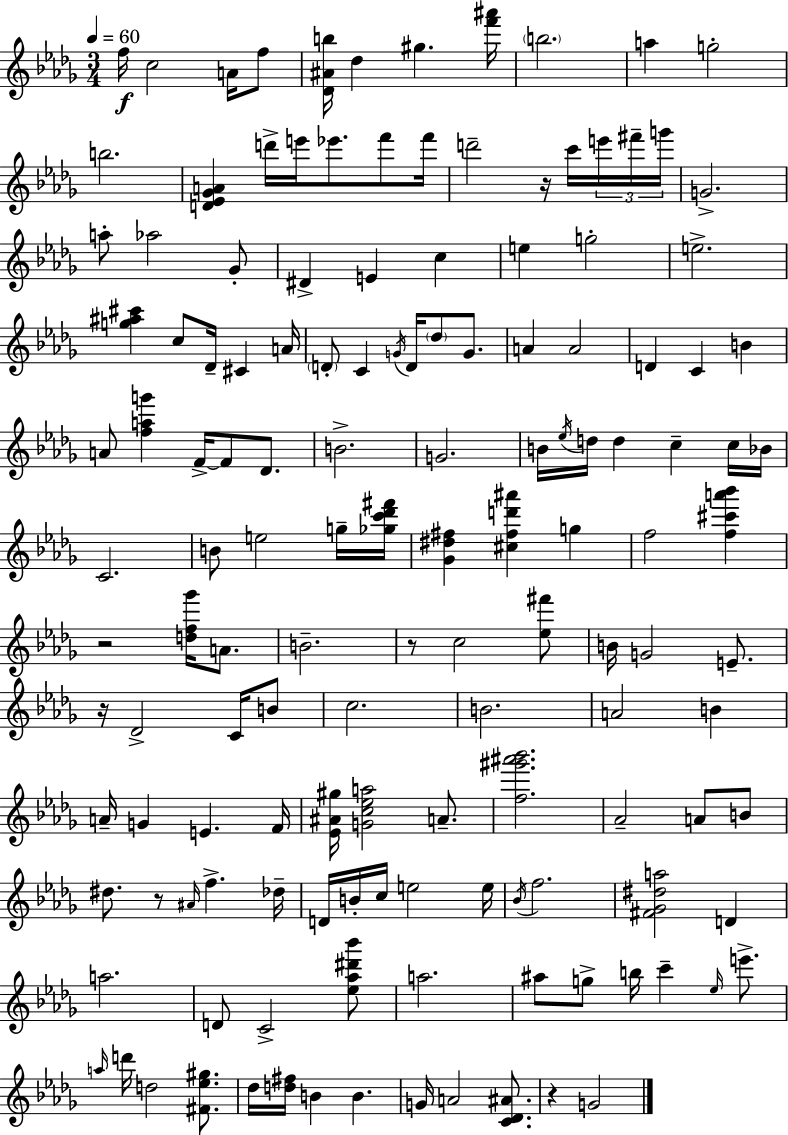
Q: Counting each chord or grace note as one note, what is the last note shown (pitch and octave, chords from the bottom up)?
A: G4